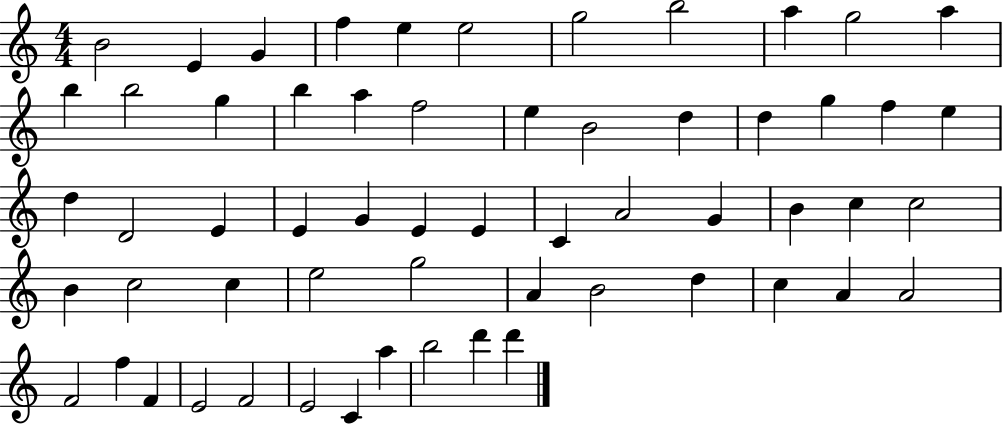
{
  \clef treble
  \numericTimeSignature
  \time 4/4
  \key c \major
  b'2 e'4 g'4 | f''4 e''4 e''2 | g''2 b''2 | a''4 g''2 a''4 | \break b''4 b''2 g''4 | b''4 a''4 f''2 | e''4 b'2 d''4 | d''4 g''4 f''4 e''4 | \break d''4 d'2 e'4 | e'4 g'4 e'4 e'4 | c'4 a'2 g'4 | b'4 c''4 c''2 | \break b'4 c''2 c''4 | e''2 g''2 | a'4 b'2 d''4 | c''4 a'4 a'2 | \break f'2 f''4 f'4 | e'2 f'2 | e'2 c'4 a''4 | b''2 d'''4 d'''4 | \break \bar "|."
}